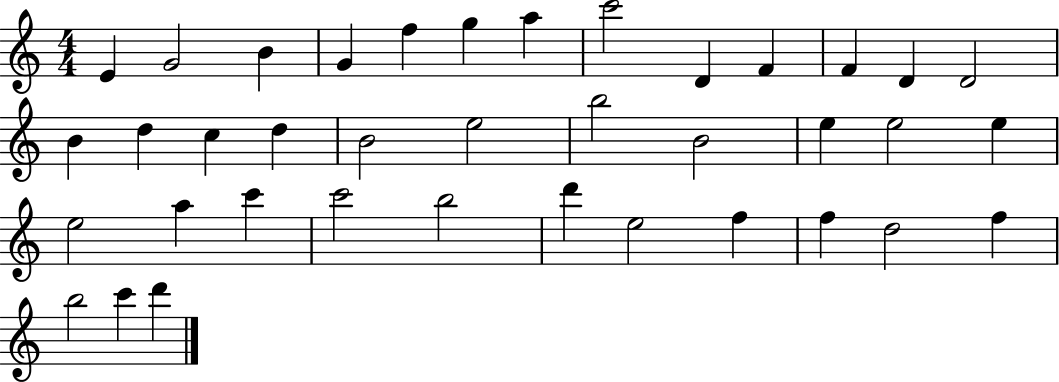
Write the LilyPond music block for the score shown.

{
  \clef treble
  \numericTimeSignature
  \time 4/4
  \key c \major
  e'4 g'2 b'4 | g'4 f''4 g''4 a''4 | c'''2 d'4 f'4 | f'4 d'4 d'2 | \break b'4 d''4 c''4 d''4 | b'2 e''2 | b''2 b'2 | e''4 e''2 e''4 | \break e''2 a''4 c'''4 | c'''2 b''2 | d'''4 e''2 f''4 | f''4 d''2 f''4 | \break b''2 c'''4 d'''4 | \bar "|."
}